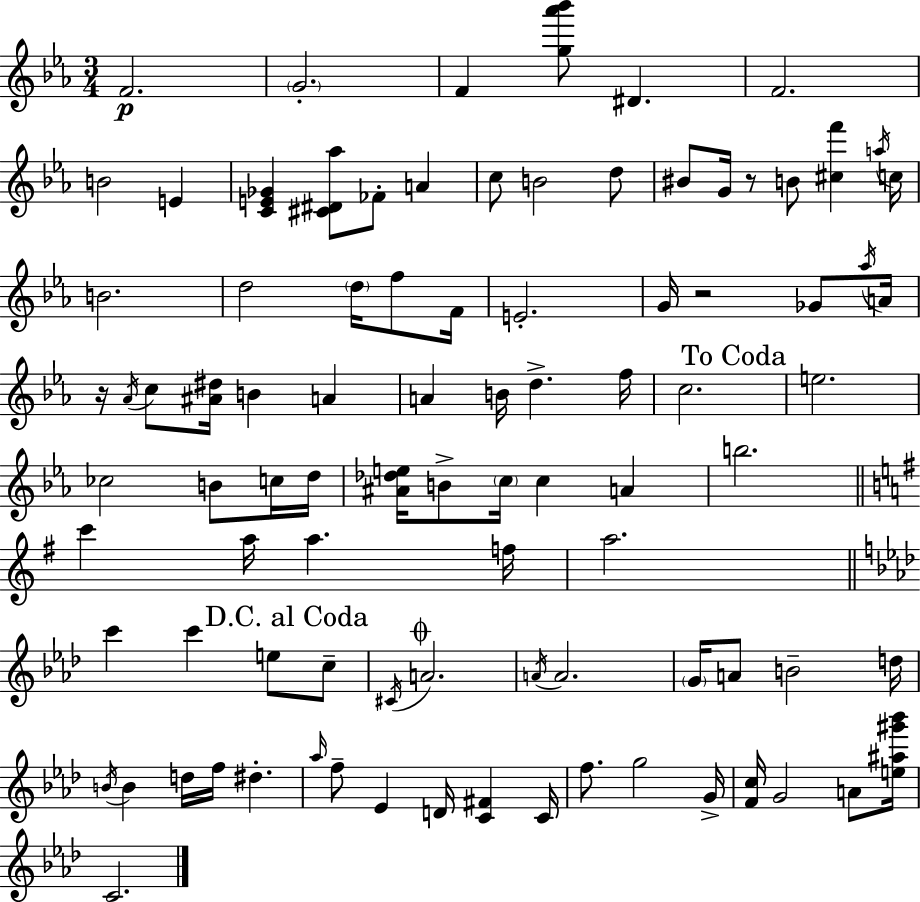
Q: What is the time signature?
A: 3/4